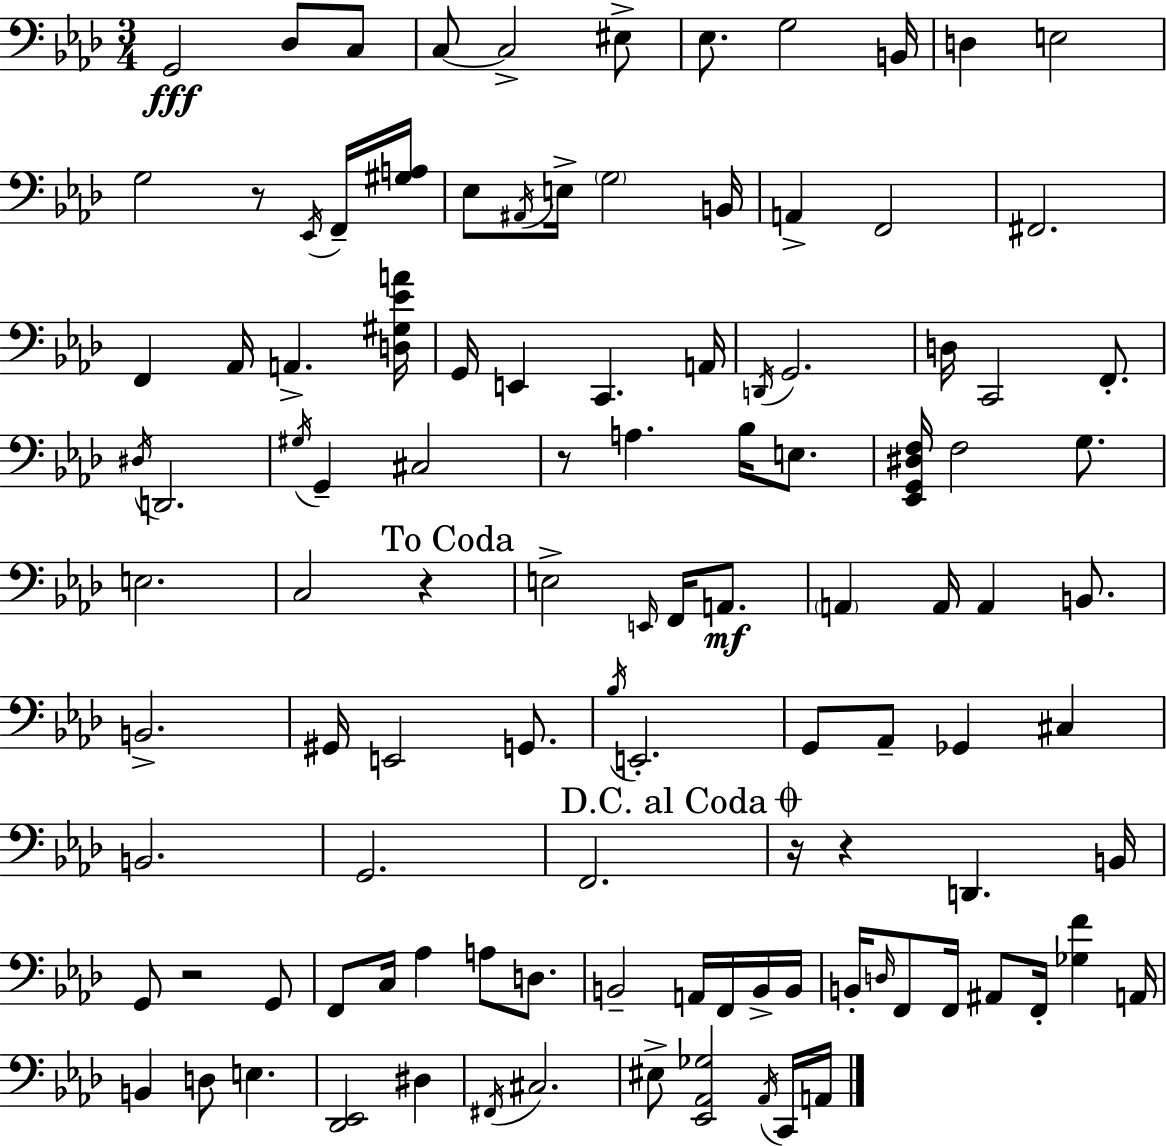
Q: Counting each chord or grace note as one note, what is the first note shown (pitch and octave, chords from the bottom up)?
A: G2